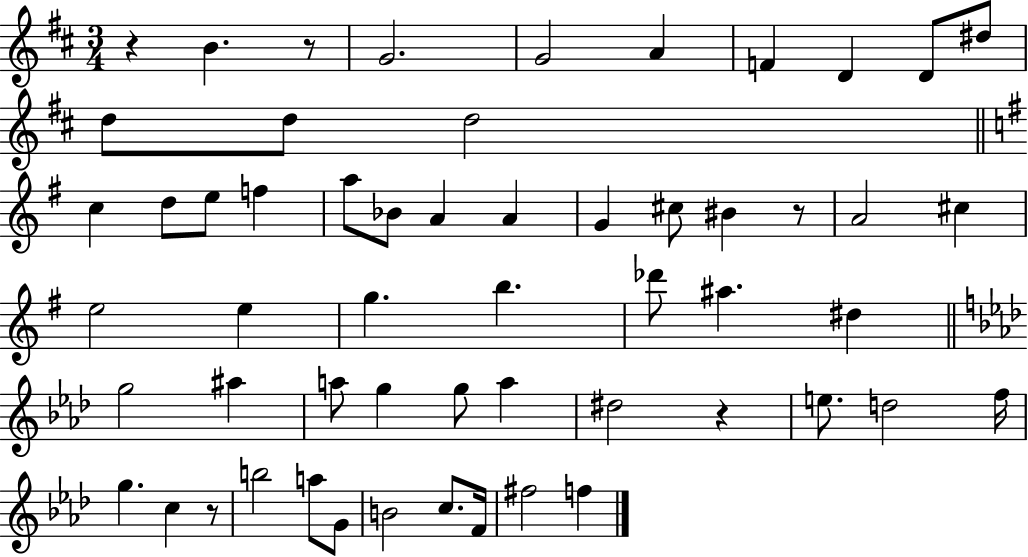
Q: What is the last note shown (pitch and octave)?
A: F5